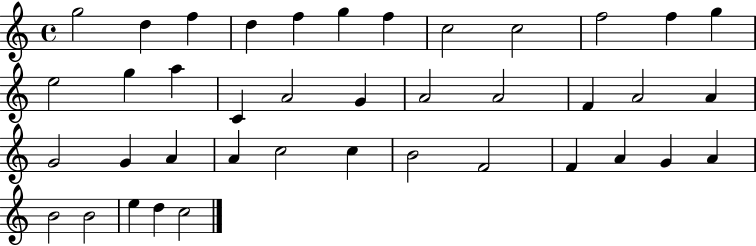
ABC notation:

X:1
T:
M:C
L:1/8
K:C
g4 d2 f2 | d2 f2 g2 f2 | c4 c4 | f4 f2 g2 |
e4 g2 a2 | C2 A4 G2 | A4 A4 | F2 A4 A2 |
G4 G2 A2 | A2 c4 c2 | B4 F4 | F2 A2 G2 A2 |
B4 B4 | e2 d2 c4 |]